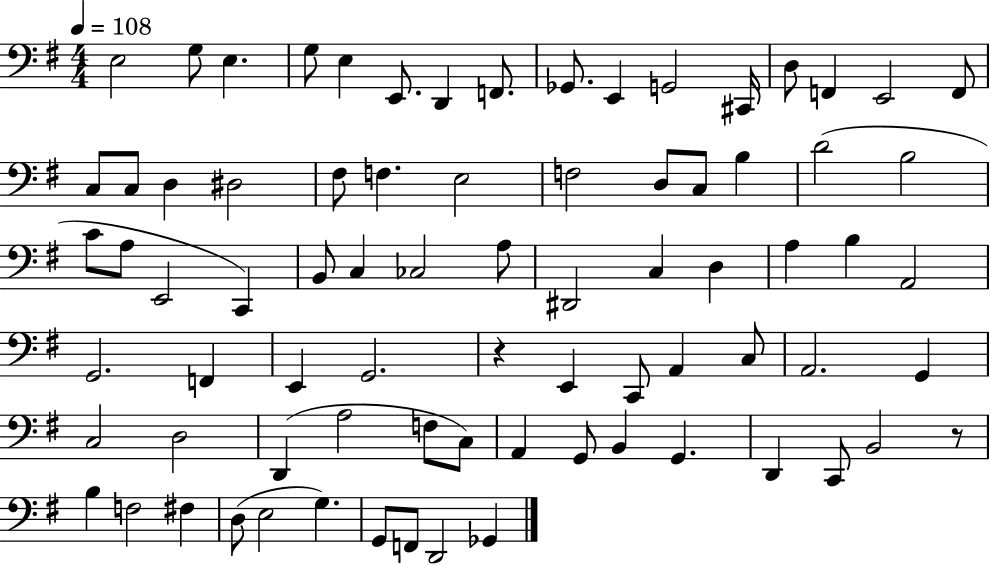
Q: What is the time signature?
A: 4/4